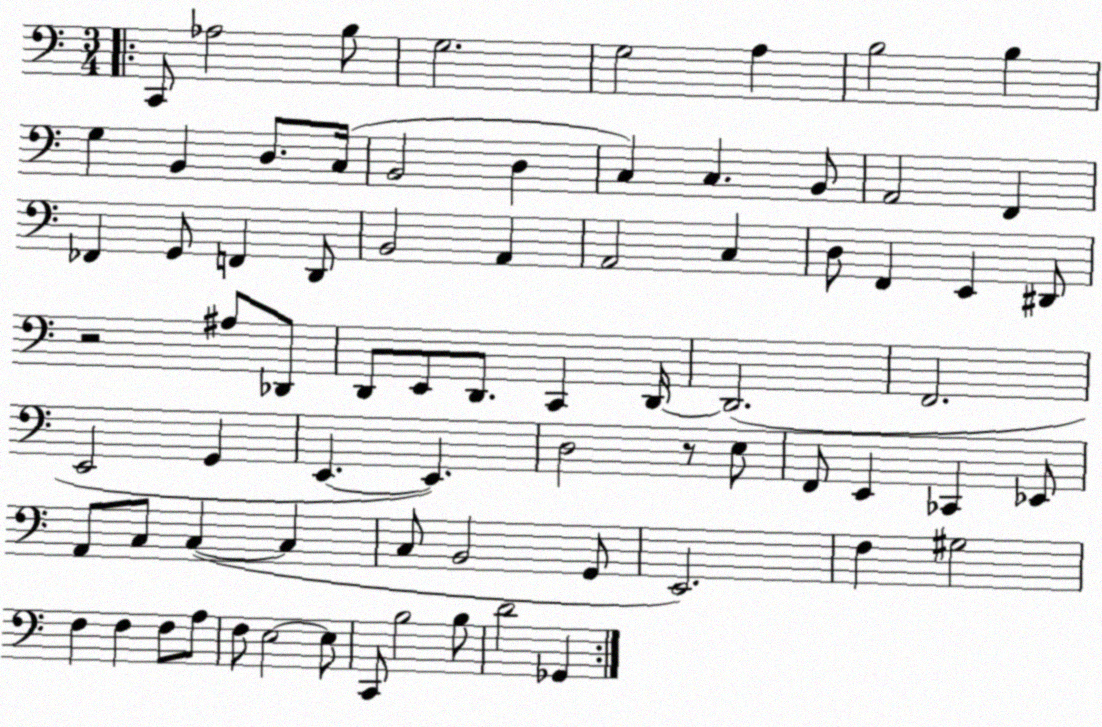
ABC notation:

X:1
T:
M:3/4
L:1/8
K:C clef=bass
|: C,, _A,4 B, | G,6 | G,4 A,2 | B,4 B,2 |
G,2 B,,2 D,3/2 (C,/2 | B,,4 D,2 | C,2) C,3 B,, | A,,4 F,,2 |
_F,,2 G,, =F,,2 D,, | B,,4 A,,2 | A,,4 C,2 | D, F,,2 E,,2 ^D,, |
z4 ^A, _D,, | D,, E,, D,,3/2 C,,2 D,,/2- | (D,,6 | F,,6 |
E,,4 G,,2 | E,,3- E,,3) | D,4 z E, | F,, E,,2 _C,,2 _E,, |
A,, C, (C,2- C,2 | C, B,,4 G,, | E,,6) | F,2 ^G,4 |
F,2 F,2 F, A, | F, E,4- E, | C,, B,4 B, | D4 _G,,2 :|